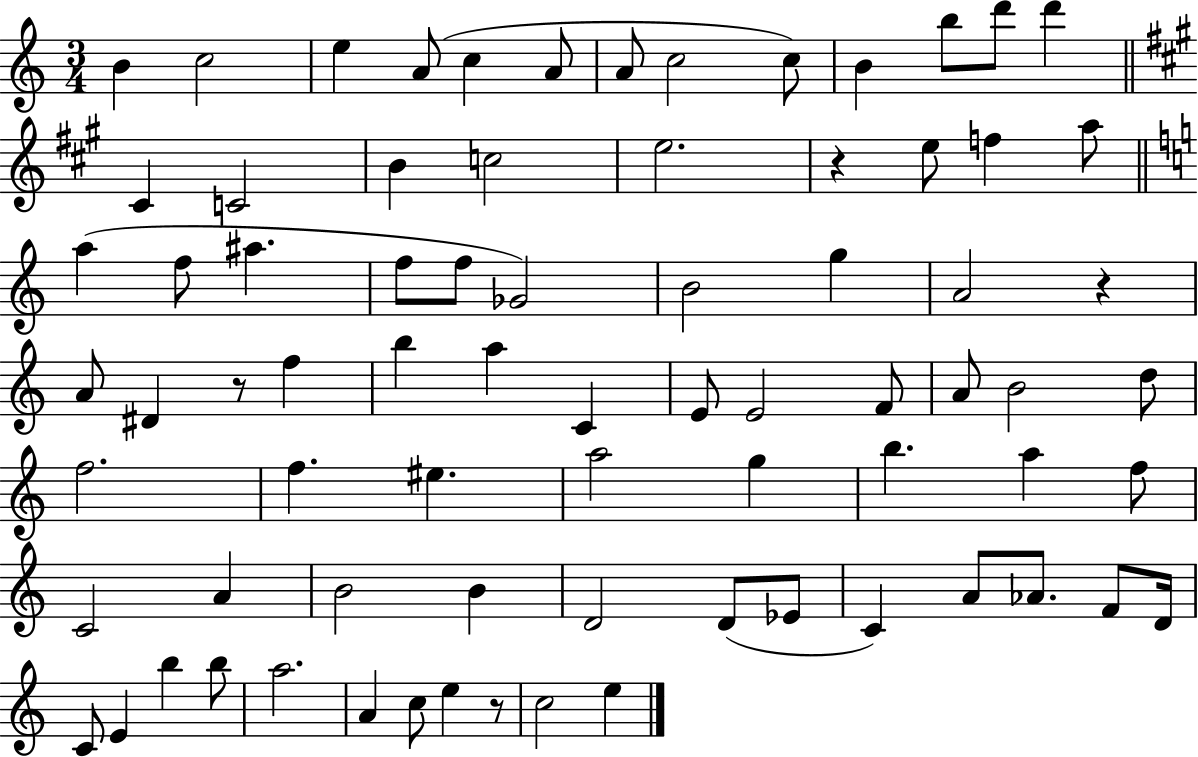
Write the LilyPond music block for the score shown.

{
  \clef treble
  \numericTimeSignature
  \time 3/4
  \key c \major
  b'4 c''2 | e''4 a'8( c''4 a'8 | a'8 c''2 c''8) | b'4 b''8 d'''8 d'''4 | \break \bar "||" \break \key a \major cis'4 c'2 | b'4 c''2 | e''2. | r4 e''8 f''4 a''8 | \break \bar "||" \break \key a \minor a''4( f''8 ais''4. | f''8 f''8 ges'2) | b'2 g''4 | a'2 r4 | \break a'8 dis'4 r8 f''4 | b''4 a''4 c'4 | e'8 e'2 f'8 | a'8 b'2 d''8 | \break f''2. | f''4. eis''4. | a''2 g''4 | b''4. a''4 f''8 | \break c'2 a'4 | b'2 b'4 | d'2 d'8( ees'8 | c'4) a'8 aes'8. f'8 d'16 | \break c'8 e'4 b''4 b''8 | a''2. | a'4 c''8 e''4 r8 | c''2 e''4 | \break \bar "|."
}